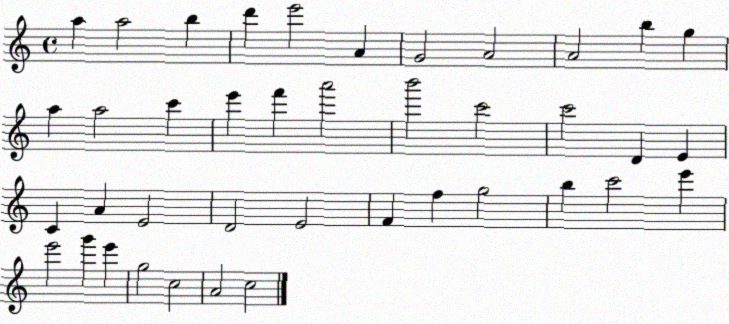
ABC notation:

X:1
T:
M:C
L:1/8
K:C
a2 a4 b2 | d'2 e'4 A2 | G4 A4 | A4 b2 g2 |
a2 a4 c'2 | e'2 f'2 a'4 | b'4 c'4 | c'4 D2 E2 |
C2 A2 E4 | D4 E4 | F2 f2 g4 | b2 c'4 e'2 |
e'4 g'2 e'2 | g4 c4 | A4 c4 |]